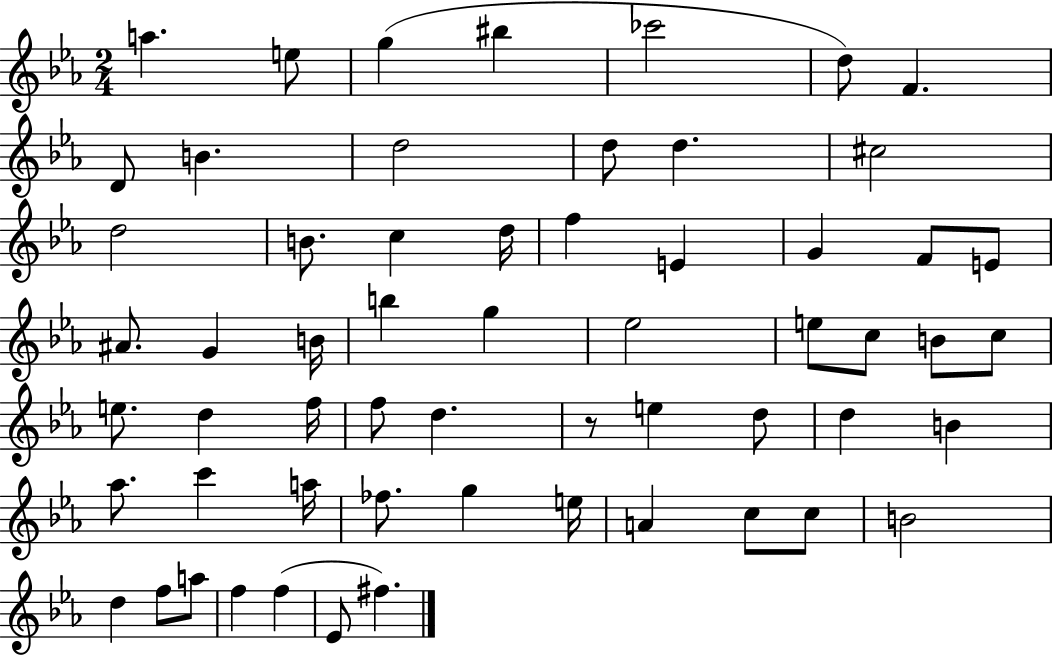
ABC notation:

X:1
T:
M:2/4
L:1/8
K:Eb
=a3 =e | (g2 ^b2 | _c'4 | d) F3 |
D =B3 | d4 | d d3 | ^c4 |
d4 | =B3/2 c2 d/2 | f2 =E2 | G2 F =E |
^A3/2 G2 =B/2 | =b2 g2 | e4 | =e c =B c |
=e3/2 d2 f/2 | f d3 | z =e2 d | d2 =B2 |
a3/2 c'2 =a/2 | _f3/2 g2 =e/2 | =A2 c c | =B4 |
d2 f =a | f2 (f2 | E ^f3) |]